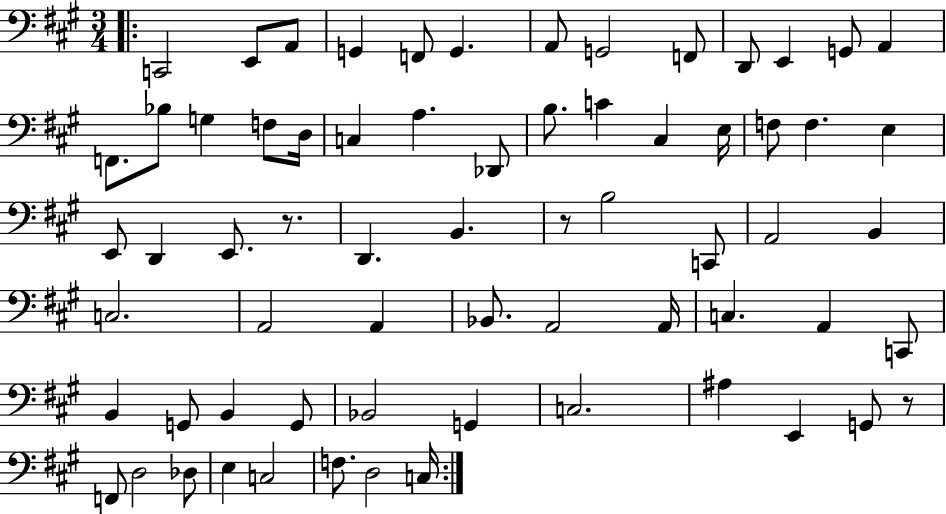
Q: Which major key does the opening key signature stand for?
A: A major